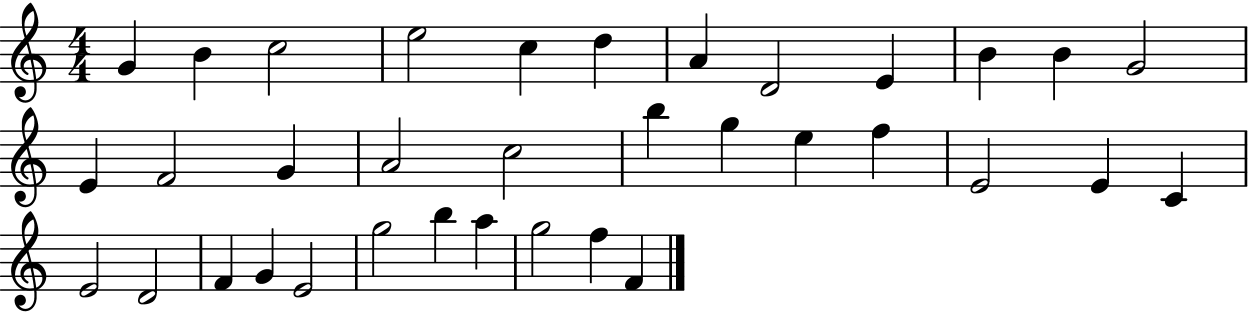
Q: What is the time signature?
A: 4/4